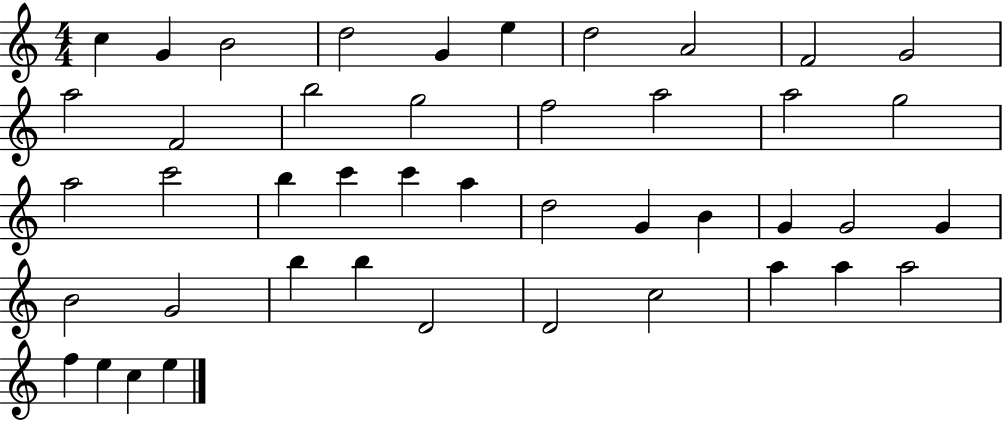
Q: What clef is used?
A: treble